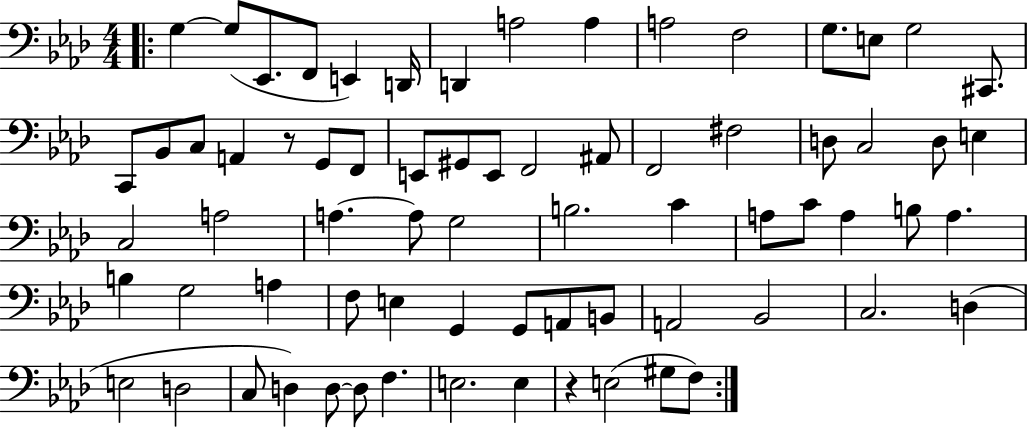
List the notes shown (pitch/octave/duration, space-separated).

G3/q G3/e Eb2/e. F2/e E2/q D2/s D2/q A3/h A3/q A3/h F3/h G3/e. E3/e G3/h C#2/e. C2/e Bb2/e C3/e A2/q R/e G2/e F2/e E2/e G#2/e E2/e F2/h A#2/e F2/h F#3/h D3/e C3/h D3/e E3/q C3/h A3/h A3/q. A3/e G3/h B3/h. C4/q A3/e C4/e A3/q B3/e A3/q. B3/q G3/h A3/q F3/e E3/q G2/q G2/e A2/e B2/e A2/h Bb2/h C3/h. D3/q E3/h D3/h C3/e D3/q D3/e D3/e F3/q. E3/h. E3/q R/q E3/h G#3/e F3/e